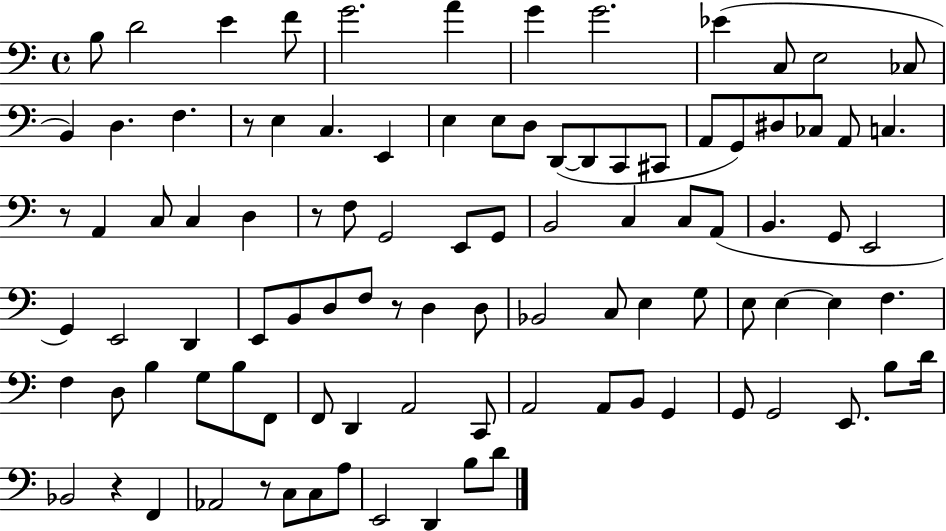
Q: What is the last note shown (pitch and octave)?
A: D4